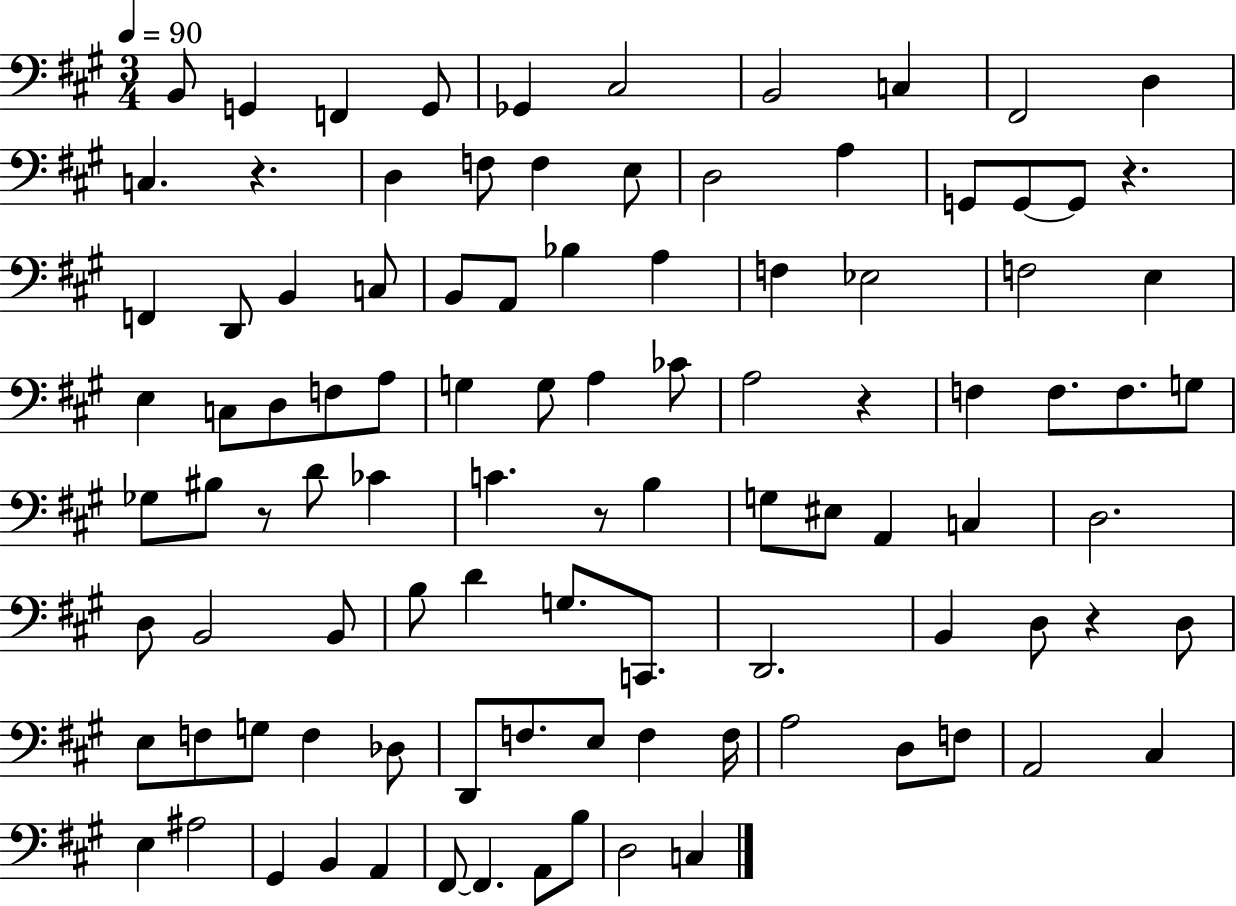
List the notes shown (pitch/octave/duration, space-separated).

B2/e G2/q F2/q G2/e Gb2/q C#3/h B2/h C3/q F#2/h D3/q C3/q. R/q. D3/q F3/e F3/q E3/e D3/h A3/q G2/e G2/e G2/e R/q. F2/q D2/e B2/q C3/e B2/e A2/e Bb3/q A3/q F3/q Eb3/h F3/h E3/q E3/q C3/e D3/e F3/e A3/e G3/q G3/e A3/q Cb4/e A3/h R/q F3/q F3/e. F3/e. G3/e Gb3/e B#3/e R/e D4/e Cb4/q C4/q. R/e B3/q G3/e E#3/e A2/q C3/q D3/h. D3/e B2/h B2/e B3/e D4/q G3/e. C2/e. D2/h. B2/q D3/e R/q D3/e E3/e F3/e G3/e F3/q Db3/e D2/e F3/e. E3/e F3/q F3/s A3/h D3/e F3/e A2/h C#3/q E3/q A#3/h G#2/q B2/q A2/q F#2/e F#2/q. A2/e B3/e D3/h C3/q